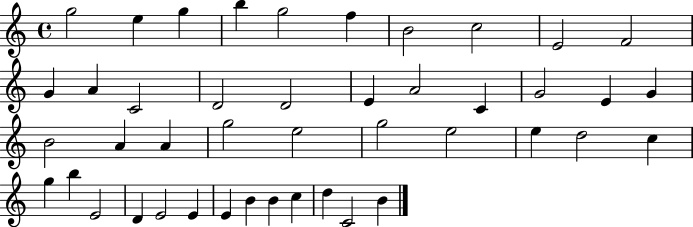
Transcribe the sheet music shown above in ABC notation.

X:1
T:
M:C
L:1/8
K:C
g4 e2 g2 | b2 g4 f2 | B4 c4 | E4 F4 |
G2 A2 C4 | D4 D4 | E2 A4 C2 | G4 E2 G2 |
B4 A2 A2 | g4 e4 | g4 e4 | e2 d4 c2 |
g2 b2 E4 | D2 E4 E2 | E2 B2 B2 c2 | d2 C4 B2 |]